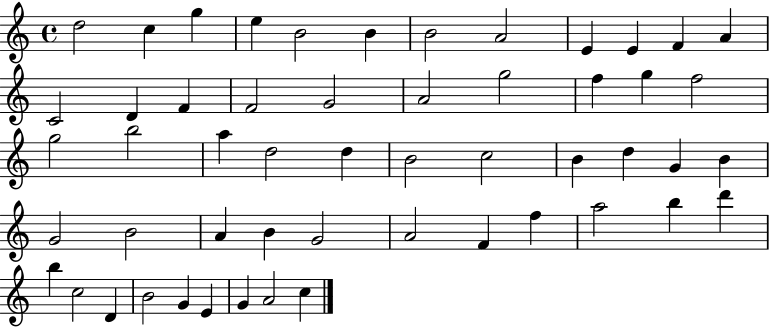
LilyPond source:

{
  \clef treble
  \time 4/4
  \defaultTimeSignature
  \key c \major
  d''2 c''4 g''4 | e''4 b'2 b'4 | b'2 a'2 | e'4 e'4 f'4 a'4 | \break c'2 d'4 f'4 | f'2 g'2 | a'2 g''2 | f''4 g''4 f''2 | \break g''2 b''2 | a''4 d''2 d''4 | b'2 c''2 | b'4 d''4 g'4 b'4 | \break g'2 b'2 | a'4 b'4 g'2 | a'2 f'4 f''4 | a''2 b''4 d'''4 | \break b''4 c''2 d'4 | b'2 g'4 e'4 | g'4 a'2 c''4 | \bar "|."
}